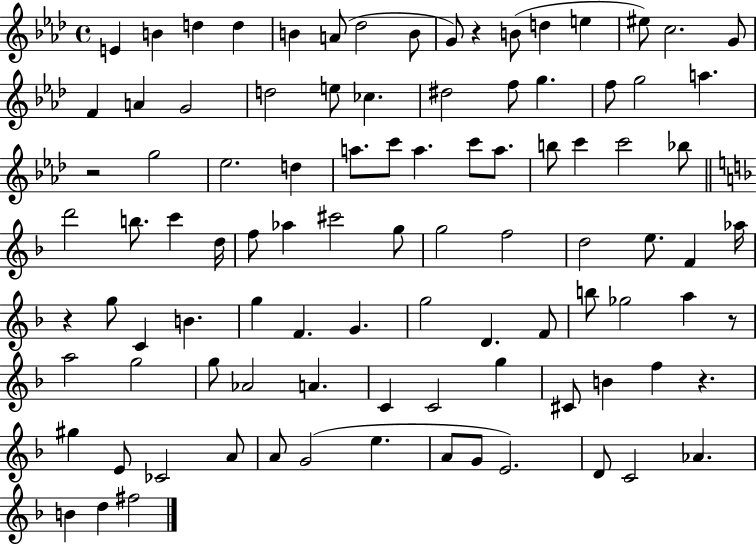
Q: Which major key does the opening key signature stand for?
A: Ab major